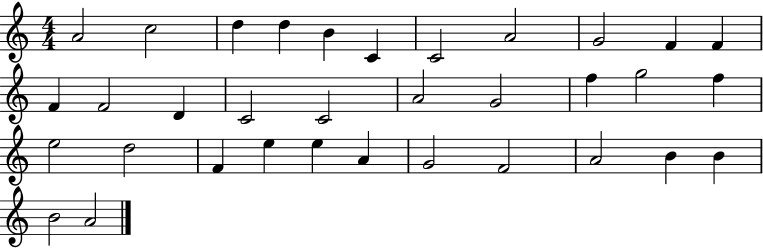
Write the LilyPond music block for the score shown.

{
  \clef treble
  \numericTimeSignature
  \time 4/4
  \key c \major
  a'2 c''2 | d''4 d''4 b'4 c'4 | c'2 a'2 | g'2 f'4 f'4 | \break f'4 f'2 d'4 | c'2 c'2 | a'2 g'2 | f''4 g''2 f''4 | \break e''2 d''2 | f'4 e''4 e''4 a'4 | g'2 f'2 | a'2 b'4 b'4 | \break b'2 a'2 | \bar "|."
}